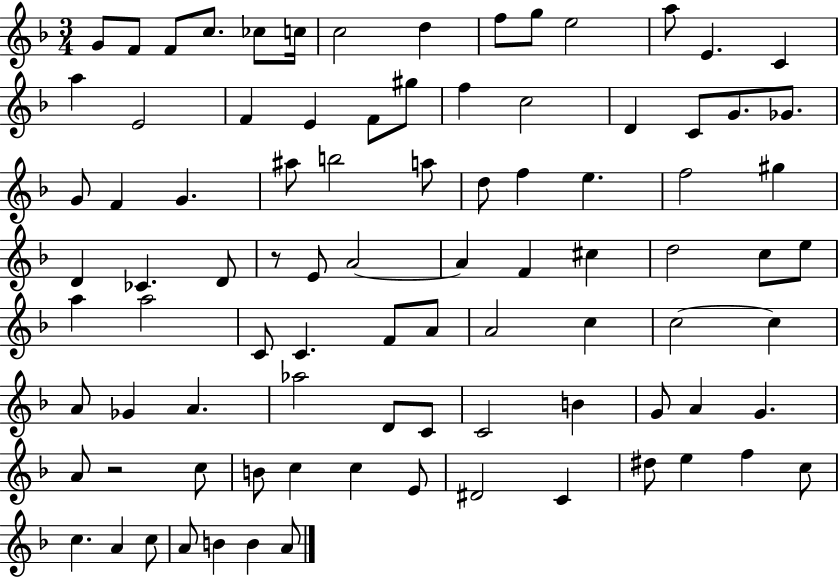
X:1
T:
M:3/4
L:1/8
K:F
G F F c3/2 _c =c/2 | c4 d2 | f g e4 | a E3 C2 |
a2 E4 | F2 E2 F ^g | f2 c4 | D2 C G3/2 _G3/2 |
G F2 G3 | ^a =b4 =a | d f2 e3 | f4 ^g2 |
D2 _C3 D | z E A4- | A2 F2 ^c2 | d4 c e |
a2 a4 | C C3 F A | A4 c2 | c4- c2 |
A _G2 A3 | _a4 D C | C4 =B2 | G A2 G3 |
A z4 c | =B c2 c2 E | ^D4 C2 | ^d e2 f2 c |
c3 A2 c | A =B2 =B2 A |]